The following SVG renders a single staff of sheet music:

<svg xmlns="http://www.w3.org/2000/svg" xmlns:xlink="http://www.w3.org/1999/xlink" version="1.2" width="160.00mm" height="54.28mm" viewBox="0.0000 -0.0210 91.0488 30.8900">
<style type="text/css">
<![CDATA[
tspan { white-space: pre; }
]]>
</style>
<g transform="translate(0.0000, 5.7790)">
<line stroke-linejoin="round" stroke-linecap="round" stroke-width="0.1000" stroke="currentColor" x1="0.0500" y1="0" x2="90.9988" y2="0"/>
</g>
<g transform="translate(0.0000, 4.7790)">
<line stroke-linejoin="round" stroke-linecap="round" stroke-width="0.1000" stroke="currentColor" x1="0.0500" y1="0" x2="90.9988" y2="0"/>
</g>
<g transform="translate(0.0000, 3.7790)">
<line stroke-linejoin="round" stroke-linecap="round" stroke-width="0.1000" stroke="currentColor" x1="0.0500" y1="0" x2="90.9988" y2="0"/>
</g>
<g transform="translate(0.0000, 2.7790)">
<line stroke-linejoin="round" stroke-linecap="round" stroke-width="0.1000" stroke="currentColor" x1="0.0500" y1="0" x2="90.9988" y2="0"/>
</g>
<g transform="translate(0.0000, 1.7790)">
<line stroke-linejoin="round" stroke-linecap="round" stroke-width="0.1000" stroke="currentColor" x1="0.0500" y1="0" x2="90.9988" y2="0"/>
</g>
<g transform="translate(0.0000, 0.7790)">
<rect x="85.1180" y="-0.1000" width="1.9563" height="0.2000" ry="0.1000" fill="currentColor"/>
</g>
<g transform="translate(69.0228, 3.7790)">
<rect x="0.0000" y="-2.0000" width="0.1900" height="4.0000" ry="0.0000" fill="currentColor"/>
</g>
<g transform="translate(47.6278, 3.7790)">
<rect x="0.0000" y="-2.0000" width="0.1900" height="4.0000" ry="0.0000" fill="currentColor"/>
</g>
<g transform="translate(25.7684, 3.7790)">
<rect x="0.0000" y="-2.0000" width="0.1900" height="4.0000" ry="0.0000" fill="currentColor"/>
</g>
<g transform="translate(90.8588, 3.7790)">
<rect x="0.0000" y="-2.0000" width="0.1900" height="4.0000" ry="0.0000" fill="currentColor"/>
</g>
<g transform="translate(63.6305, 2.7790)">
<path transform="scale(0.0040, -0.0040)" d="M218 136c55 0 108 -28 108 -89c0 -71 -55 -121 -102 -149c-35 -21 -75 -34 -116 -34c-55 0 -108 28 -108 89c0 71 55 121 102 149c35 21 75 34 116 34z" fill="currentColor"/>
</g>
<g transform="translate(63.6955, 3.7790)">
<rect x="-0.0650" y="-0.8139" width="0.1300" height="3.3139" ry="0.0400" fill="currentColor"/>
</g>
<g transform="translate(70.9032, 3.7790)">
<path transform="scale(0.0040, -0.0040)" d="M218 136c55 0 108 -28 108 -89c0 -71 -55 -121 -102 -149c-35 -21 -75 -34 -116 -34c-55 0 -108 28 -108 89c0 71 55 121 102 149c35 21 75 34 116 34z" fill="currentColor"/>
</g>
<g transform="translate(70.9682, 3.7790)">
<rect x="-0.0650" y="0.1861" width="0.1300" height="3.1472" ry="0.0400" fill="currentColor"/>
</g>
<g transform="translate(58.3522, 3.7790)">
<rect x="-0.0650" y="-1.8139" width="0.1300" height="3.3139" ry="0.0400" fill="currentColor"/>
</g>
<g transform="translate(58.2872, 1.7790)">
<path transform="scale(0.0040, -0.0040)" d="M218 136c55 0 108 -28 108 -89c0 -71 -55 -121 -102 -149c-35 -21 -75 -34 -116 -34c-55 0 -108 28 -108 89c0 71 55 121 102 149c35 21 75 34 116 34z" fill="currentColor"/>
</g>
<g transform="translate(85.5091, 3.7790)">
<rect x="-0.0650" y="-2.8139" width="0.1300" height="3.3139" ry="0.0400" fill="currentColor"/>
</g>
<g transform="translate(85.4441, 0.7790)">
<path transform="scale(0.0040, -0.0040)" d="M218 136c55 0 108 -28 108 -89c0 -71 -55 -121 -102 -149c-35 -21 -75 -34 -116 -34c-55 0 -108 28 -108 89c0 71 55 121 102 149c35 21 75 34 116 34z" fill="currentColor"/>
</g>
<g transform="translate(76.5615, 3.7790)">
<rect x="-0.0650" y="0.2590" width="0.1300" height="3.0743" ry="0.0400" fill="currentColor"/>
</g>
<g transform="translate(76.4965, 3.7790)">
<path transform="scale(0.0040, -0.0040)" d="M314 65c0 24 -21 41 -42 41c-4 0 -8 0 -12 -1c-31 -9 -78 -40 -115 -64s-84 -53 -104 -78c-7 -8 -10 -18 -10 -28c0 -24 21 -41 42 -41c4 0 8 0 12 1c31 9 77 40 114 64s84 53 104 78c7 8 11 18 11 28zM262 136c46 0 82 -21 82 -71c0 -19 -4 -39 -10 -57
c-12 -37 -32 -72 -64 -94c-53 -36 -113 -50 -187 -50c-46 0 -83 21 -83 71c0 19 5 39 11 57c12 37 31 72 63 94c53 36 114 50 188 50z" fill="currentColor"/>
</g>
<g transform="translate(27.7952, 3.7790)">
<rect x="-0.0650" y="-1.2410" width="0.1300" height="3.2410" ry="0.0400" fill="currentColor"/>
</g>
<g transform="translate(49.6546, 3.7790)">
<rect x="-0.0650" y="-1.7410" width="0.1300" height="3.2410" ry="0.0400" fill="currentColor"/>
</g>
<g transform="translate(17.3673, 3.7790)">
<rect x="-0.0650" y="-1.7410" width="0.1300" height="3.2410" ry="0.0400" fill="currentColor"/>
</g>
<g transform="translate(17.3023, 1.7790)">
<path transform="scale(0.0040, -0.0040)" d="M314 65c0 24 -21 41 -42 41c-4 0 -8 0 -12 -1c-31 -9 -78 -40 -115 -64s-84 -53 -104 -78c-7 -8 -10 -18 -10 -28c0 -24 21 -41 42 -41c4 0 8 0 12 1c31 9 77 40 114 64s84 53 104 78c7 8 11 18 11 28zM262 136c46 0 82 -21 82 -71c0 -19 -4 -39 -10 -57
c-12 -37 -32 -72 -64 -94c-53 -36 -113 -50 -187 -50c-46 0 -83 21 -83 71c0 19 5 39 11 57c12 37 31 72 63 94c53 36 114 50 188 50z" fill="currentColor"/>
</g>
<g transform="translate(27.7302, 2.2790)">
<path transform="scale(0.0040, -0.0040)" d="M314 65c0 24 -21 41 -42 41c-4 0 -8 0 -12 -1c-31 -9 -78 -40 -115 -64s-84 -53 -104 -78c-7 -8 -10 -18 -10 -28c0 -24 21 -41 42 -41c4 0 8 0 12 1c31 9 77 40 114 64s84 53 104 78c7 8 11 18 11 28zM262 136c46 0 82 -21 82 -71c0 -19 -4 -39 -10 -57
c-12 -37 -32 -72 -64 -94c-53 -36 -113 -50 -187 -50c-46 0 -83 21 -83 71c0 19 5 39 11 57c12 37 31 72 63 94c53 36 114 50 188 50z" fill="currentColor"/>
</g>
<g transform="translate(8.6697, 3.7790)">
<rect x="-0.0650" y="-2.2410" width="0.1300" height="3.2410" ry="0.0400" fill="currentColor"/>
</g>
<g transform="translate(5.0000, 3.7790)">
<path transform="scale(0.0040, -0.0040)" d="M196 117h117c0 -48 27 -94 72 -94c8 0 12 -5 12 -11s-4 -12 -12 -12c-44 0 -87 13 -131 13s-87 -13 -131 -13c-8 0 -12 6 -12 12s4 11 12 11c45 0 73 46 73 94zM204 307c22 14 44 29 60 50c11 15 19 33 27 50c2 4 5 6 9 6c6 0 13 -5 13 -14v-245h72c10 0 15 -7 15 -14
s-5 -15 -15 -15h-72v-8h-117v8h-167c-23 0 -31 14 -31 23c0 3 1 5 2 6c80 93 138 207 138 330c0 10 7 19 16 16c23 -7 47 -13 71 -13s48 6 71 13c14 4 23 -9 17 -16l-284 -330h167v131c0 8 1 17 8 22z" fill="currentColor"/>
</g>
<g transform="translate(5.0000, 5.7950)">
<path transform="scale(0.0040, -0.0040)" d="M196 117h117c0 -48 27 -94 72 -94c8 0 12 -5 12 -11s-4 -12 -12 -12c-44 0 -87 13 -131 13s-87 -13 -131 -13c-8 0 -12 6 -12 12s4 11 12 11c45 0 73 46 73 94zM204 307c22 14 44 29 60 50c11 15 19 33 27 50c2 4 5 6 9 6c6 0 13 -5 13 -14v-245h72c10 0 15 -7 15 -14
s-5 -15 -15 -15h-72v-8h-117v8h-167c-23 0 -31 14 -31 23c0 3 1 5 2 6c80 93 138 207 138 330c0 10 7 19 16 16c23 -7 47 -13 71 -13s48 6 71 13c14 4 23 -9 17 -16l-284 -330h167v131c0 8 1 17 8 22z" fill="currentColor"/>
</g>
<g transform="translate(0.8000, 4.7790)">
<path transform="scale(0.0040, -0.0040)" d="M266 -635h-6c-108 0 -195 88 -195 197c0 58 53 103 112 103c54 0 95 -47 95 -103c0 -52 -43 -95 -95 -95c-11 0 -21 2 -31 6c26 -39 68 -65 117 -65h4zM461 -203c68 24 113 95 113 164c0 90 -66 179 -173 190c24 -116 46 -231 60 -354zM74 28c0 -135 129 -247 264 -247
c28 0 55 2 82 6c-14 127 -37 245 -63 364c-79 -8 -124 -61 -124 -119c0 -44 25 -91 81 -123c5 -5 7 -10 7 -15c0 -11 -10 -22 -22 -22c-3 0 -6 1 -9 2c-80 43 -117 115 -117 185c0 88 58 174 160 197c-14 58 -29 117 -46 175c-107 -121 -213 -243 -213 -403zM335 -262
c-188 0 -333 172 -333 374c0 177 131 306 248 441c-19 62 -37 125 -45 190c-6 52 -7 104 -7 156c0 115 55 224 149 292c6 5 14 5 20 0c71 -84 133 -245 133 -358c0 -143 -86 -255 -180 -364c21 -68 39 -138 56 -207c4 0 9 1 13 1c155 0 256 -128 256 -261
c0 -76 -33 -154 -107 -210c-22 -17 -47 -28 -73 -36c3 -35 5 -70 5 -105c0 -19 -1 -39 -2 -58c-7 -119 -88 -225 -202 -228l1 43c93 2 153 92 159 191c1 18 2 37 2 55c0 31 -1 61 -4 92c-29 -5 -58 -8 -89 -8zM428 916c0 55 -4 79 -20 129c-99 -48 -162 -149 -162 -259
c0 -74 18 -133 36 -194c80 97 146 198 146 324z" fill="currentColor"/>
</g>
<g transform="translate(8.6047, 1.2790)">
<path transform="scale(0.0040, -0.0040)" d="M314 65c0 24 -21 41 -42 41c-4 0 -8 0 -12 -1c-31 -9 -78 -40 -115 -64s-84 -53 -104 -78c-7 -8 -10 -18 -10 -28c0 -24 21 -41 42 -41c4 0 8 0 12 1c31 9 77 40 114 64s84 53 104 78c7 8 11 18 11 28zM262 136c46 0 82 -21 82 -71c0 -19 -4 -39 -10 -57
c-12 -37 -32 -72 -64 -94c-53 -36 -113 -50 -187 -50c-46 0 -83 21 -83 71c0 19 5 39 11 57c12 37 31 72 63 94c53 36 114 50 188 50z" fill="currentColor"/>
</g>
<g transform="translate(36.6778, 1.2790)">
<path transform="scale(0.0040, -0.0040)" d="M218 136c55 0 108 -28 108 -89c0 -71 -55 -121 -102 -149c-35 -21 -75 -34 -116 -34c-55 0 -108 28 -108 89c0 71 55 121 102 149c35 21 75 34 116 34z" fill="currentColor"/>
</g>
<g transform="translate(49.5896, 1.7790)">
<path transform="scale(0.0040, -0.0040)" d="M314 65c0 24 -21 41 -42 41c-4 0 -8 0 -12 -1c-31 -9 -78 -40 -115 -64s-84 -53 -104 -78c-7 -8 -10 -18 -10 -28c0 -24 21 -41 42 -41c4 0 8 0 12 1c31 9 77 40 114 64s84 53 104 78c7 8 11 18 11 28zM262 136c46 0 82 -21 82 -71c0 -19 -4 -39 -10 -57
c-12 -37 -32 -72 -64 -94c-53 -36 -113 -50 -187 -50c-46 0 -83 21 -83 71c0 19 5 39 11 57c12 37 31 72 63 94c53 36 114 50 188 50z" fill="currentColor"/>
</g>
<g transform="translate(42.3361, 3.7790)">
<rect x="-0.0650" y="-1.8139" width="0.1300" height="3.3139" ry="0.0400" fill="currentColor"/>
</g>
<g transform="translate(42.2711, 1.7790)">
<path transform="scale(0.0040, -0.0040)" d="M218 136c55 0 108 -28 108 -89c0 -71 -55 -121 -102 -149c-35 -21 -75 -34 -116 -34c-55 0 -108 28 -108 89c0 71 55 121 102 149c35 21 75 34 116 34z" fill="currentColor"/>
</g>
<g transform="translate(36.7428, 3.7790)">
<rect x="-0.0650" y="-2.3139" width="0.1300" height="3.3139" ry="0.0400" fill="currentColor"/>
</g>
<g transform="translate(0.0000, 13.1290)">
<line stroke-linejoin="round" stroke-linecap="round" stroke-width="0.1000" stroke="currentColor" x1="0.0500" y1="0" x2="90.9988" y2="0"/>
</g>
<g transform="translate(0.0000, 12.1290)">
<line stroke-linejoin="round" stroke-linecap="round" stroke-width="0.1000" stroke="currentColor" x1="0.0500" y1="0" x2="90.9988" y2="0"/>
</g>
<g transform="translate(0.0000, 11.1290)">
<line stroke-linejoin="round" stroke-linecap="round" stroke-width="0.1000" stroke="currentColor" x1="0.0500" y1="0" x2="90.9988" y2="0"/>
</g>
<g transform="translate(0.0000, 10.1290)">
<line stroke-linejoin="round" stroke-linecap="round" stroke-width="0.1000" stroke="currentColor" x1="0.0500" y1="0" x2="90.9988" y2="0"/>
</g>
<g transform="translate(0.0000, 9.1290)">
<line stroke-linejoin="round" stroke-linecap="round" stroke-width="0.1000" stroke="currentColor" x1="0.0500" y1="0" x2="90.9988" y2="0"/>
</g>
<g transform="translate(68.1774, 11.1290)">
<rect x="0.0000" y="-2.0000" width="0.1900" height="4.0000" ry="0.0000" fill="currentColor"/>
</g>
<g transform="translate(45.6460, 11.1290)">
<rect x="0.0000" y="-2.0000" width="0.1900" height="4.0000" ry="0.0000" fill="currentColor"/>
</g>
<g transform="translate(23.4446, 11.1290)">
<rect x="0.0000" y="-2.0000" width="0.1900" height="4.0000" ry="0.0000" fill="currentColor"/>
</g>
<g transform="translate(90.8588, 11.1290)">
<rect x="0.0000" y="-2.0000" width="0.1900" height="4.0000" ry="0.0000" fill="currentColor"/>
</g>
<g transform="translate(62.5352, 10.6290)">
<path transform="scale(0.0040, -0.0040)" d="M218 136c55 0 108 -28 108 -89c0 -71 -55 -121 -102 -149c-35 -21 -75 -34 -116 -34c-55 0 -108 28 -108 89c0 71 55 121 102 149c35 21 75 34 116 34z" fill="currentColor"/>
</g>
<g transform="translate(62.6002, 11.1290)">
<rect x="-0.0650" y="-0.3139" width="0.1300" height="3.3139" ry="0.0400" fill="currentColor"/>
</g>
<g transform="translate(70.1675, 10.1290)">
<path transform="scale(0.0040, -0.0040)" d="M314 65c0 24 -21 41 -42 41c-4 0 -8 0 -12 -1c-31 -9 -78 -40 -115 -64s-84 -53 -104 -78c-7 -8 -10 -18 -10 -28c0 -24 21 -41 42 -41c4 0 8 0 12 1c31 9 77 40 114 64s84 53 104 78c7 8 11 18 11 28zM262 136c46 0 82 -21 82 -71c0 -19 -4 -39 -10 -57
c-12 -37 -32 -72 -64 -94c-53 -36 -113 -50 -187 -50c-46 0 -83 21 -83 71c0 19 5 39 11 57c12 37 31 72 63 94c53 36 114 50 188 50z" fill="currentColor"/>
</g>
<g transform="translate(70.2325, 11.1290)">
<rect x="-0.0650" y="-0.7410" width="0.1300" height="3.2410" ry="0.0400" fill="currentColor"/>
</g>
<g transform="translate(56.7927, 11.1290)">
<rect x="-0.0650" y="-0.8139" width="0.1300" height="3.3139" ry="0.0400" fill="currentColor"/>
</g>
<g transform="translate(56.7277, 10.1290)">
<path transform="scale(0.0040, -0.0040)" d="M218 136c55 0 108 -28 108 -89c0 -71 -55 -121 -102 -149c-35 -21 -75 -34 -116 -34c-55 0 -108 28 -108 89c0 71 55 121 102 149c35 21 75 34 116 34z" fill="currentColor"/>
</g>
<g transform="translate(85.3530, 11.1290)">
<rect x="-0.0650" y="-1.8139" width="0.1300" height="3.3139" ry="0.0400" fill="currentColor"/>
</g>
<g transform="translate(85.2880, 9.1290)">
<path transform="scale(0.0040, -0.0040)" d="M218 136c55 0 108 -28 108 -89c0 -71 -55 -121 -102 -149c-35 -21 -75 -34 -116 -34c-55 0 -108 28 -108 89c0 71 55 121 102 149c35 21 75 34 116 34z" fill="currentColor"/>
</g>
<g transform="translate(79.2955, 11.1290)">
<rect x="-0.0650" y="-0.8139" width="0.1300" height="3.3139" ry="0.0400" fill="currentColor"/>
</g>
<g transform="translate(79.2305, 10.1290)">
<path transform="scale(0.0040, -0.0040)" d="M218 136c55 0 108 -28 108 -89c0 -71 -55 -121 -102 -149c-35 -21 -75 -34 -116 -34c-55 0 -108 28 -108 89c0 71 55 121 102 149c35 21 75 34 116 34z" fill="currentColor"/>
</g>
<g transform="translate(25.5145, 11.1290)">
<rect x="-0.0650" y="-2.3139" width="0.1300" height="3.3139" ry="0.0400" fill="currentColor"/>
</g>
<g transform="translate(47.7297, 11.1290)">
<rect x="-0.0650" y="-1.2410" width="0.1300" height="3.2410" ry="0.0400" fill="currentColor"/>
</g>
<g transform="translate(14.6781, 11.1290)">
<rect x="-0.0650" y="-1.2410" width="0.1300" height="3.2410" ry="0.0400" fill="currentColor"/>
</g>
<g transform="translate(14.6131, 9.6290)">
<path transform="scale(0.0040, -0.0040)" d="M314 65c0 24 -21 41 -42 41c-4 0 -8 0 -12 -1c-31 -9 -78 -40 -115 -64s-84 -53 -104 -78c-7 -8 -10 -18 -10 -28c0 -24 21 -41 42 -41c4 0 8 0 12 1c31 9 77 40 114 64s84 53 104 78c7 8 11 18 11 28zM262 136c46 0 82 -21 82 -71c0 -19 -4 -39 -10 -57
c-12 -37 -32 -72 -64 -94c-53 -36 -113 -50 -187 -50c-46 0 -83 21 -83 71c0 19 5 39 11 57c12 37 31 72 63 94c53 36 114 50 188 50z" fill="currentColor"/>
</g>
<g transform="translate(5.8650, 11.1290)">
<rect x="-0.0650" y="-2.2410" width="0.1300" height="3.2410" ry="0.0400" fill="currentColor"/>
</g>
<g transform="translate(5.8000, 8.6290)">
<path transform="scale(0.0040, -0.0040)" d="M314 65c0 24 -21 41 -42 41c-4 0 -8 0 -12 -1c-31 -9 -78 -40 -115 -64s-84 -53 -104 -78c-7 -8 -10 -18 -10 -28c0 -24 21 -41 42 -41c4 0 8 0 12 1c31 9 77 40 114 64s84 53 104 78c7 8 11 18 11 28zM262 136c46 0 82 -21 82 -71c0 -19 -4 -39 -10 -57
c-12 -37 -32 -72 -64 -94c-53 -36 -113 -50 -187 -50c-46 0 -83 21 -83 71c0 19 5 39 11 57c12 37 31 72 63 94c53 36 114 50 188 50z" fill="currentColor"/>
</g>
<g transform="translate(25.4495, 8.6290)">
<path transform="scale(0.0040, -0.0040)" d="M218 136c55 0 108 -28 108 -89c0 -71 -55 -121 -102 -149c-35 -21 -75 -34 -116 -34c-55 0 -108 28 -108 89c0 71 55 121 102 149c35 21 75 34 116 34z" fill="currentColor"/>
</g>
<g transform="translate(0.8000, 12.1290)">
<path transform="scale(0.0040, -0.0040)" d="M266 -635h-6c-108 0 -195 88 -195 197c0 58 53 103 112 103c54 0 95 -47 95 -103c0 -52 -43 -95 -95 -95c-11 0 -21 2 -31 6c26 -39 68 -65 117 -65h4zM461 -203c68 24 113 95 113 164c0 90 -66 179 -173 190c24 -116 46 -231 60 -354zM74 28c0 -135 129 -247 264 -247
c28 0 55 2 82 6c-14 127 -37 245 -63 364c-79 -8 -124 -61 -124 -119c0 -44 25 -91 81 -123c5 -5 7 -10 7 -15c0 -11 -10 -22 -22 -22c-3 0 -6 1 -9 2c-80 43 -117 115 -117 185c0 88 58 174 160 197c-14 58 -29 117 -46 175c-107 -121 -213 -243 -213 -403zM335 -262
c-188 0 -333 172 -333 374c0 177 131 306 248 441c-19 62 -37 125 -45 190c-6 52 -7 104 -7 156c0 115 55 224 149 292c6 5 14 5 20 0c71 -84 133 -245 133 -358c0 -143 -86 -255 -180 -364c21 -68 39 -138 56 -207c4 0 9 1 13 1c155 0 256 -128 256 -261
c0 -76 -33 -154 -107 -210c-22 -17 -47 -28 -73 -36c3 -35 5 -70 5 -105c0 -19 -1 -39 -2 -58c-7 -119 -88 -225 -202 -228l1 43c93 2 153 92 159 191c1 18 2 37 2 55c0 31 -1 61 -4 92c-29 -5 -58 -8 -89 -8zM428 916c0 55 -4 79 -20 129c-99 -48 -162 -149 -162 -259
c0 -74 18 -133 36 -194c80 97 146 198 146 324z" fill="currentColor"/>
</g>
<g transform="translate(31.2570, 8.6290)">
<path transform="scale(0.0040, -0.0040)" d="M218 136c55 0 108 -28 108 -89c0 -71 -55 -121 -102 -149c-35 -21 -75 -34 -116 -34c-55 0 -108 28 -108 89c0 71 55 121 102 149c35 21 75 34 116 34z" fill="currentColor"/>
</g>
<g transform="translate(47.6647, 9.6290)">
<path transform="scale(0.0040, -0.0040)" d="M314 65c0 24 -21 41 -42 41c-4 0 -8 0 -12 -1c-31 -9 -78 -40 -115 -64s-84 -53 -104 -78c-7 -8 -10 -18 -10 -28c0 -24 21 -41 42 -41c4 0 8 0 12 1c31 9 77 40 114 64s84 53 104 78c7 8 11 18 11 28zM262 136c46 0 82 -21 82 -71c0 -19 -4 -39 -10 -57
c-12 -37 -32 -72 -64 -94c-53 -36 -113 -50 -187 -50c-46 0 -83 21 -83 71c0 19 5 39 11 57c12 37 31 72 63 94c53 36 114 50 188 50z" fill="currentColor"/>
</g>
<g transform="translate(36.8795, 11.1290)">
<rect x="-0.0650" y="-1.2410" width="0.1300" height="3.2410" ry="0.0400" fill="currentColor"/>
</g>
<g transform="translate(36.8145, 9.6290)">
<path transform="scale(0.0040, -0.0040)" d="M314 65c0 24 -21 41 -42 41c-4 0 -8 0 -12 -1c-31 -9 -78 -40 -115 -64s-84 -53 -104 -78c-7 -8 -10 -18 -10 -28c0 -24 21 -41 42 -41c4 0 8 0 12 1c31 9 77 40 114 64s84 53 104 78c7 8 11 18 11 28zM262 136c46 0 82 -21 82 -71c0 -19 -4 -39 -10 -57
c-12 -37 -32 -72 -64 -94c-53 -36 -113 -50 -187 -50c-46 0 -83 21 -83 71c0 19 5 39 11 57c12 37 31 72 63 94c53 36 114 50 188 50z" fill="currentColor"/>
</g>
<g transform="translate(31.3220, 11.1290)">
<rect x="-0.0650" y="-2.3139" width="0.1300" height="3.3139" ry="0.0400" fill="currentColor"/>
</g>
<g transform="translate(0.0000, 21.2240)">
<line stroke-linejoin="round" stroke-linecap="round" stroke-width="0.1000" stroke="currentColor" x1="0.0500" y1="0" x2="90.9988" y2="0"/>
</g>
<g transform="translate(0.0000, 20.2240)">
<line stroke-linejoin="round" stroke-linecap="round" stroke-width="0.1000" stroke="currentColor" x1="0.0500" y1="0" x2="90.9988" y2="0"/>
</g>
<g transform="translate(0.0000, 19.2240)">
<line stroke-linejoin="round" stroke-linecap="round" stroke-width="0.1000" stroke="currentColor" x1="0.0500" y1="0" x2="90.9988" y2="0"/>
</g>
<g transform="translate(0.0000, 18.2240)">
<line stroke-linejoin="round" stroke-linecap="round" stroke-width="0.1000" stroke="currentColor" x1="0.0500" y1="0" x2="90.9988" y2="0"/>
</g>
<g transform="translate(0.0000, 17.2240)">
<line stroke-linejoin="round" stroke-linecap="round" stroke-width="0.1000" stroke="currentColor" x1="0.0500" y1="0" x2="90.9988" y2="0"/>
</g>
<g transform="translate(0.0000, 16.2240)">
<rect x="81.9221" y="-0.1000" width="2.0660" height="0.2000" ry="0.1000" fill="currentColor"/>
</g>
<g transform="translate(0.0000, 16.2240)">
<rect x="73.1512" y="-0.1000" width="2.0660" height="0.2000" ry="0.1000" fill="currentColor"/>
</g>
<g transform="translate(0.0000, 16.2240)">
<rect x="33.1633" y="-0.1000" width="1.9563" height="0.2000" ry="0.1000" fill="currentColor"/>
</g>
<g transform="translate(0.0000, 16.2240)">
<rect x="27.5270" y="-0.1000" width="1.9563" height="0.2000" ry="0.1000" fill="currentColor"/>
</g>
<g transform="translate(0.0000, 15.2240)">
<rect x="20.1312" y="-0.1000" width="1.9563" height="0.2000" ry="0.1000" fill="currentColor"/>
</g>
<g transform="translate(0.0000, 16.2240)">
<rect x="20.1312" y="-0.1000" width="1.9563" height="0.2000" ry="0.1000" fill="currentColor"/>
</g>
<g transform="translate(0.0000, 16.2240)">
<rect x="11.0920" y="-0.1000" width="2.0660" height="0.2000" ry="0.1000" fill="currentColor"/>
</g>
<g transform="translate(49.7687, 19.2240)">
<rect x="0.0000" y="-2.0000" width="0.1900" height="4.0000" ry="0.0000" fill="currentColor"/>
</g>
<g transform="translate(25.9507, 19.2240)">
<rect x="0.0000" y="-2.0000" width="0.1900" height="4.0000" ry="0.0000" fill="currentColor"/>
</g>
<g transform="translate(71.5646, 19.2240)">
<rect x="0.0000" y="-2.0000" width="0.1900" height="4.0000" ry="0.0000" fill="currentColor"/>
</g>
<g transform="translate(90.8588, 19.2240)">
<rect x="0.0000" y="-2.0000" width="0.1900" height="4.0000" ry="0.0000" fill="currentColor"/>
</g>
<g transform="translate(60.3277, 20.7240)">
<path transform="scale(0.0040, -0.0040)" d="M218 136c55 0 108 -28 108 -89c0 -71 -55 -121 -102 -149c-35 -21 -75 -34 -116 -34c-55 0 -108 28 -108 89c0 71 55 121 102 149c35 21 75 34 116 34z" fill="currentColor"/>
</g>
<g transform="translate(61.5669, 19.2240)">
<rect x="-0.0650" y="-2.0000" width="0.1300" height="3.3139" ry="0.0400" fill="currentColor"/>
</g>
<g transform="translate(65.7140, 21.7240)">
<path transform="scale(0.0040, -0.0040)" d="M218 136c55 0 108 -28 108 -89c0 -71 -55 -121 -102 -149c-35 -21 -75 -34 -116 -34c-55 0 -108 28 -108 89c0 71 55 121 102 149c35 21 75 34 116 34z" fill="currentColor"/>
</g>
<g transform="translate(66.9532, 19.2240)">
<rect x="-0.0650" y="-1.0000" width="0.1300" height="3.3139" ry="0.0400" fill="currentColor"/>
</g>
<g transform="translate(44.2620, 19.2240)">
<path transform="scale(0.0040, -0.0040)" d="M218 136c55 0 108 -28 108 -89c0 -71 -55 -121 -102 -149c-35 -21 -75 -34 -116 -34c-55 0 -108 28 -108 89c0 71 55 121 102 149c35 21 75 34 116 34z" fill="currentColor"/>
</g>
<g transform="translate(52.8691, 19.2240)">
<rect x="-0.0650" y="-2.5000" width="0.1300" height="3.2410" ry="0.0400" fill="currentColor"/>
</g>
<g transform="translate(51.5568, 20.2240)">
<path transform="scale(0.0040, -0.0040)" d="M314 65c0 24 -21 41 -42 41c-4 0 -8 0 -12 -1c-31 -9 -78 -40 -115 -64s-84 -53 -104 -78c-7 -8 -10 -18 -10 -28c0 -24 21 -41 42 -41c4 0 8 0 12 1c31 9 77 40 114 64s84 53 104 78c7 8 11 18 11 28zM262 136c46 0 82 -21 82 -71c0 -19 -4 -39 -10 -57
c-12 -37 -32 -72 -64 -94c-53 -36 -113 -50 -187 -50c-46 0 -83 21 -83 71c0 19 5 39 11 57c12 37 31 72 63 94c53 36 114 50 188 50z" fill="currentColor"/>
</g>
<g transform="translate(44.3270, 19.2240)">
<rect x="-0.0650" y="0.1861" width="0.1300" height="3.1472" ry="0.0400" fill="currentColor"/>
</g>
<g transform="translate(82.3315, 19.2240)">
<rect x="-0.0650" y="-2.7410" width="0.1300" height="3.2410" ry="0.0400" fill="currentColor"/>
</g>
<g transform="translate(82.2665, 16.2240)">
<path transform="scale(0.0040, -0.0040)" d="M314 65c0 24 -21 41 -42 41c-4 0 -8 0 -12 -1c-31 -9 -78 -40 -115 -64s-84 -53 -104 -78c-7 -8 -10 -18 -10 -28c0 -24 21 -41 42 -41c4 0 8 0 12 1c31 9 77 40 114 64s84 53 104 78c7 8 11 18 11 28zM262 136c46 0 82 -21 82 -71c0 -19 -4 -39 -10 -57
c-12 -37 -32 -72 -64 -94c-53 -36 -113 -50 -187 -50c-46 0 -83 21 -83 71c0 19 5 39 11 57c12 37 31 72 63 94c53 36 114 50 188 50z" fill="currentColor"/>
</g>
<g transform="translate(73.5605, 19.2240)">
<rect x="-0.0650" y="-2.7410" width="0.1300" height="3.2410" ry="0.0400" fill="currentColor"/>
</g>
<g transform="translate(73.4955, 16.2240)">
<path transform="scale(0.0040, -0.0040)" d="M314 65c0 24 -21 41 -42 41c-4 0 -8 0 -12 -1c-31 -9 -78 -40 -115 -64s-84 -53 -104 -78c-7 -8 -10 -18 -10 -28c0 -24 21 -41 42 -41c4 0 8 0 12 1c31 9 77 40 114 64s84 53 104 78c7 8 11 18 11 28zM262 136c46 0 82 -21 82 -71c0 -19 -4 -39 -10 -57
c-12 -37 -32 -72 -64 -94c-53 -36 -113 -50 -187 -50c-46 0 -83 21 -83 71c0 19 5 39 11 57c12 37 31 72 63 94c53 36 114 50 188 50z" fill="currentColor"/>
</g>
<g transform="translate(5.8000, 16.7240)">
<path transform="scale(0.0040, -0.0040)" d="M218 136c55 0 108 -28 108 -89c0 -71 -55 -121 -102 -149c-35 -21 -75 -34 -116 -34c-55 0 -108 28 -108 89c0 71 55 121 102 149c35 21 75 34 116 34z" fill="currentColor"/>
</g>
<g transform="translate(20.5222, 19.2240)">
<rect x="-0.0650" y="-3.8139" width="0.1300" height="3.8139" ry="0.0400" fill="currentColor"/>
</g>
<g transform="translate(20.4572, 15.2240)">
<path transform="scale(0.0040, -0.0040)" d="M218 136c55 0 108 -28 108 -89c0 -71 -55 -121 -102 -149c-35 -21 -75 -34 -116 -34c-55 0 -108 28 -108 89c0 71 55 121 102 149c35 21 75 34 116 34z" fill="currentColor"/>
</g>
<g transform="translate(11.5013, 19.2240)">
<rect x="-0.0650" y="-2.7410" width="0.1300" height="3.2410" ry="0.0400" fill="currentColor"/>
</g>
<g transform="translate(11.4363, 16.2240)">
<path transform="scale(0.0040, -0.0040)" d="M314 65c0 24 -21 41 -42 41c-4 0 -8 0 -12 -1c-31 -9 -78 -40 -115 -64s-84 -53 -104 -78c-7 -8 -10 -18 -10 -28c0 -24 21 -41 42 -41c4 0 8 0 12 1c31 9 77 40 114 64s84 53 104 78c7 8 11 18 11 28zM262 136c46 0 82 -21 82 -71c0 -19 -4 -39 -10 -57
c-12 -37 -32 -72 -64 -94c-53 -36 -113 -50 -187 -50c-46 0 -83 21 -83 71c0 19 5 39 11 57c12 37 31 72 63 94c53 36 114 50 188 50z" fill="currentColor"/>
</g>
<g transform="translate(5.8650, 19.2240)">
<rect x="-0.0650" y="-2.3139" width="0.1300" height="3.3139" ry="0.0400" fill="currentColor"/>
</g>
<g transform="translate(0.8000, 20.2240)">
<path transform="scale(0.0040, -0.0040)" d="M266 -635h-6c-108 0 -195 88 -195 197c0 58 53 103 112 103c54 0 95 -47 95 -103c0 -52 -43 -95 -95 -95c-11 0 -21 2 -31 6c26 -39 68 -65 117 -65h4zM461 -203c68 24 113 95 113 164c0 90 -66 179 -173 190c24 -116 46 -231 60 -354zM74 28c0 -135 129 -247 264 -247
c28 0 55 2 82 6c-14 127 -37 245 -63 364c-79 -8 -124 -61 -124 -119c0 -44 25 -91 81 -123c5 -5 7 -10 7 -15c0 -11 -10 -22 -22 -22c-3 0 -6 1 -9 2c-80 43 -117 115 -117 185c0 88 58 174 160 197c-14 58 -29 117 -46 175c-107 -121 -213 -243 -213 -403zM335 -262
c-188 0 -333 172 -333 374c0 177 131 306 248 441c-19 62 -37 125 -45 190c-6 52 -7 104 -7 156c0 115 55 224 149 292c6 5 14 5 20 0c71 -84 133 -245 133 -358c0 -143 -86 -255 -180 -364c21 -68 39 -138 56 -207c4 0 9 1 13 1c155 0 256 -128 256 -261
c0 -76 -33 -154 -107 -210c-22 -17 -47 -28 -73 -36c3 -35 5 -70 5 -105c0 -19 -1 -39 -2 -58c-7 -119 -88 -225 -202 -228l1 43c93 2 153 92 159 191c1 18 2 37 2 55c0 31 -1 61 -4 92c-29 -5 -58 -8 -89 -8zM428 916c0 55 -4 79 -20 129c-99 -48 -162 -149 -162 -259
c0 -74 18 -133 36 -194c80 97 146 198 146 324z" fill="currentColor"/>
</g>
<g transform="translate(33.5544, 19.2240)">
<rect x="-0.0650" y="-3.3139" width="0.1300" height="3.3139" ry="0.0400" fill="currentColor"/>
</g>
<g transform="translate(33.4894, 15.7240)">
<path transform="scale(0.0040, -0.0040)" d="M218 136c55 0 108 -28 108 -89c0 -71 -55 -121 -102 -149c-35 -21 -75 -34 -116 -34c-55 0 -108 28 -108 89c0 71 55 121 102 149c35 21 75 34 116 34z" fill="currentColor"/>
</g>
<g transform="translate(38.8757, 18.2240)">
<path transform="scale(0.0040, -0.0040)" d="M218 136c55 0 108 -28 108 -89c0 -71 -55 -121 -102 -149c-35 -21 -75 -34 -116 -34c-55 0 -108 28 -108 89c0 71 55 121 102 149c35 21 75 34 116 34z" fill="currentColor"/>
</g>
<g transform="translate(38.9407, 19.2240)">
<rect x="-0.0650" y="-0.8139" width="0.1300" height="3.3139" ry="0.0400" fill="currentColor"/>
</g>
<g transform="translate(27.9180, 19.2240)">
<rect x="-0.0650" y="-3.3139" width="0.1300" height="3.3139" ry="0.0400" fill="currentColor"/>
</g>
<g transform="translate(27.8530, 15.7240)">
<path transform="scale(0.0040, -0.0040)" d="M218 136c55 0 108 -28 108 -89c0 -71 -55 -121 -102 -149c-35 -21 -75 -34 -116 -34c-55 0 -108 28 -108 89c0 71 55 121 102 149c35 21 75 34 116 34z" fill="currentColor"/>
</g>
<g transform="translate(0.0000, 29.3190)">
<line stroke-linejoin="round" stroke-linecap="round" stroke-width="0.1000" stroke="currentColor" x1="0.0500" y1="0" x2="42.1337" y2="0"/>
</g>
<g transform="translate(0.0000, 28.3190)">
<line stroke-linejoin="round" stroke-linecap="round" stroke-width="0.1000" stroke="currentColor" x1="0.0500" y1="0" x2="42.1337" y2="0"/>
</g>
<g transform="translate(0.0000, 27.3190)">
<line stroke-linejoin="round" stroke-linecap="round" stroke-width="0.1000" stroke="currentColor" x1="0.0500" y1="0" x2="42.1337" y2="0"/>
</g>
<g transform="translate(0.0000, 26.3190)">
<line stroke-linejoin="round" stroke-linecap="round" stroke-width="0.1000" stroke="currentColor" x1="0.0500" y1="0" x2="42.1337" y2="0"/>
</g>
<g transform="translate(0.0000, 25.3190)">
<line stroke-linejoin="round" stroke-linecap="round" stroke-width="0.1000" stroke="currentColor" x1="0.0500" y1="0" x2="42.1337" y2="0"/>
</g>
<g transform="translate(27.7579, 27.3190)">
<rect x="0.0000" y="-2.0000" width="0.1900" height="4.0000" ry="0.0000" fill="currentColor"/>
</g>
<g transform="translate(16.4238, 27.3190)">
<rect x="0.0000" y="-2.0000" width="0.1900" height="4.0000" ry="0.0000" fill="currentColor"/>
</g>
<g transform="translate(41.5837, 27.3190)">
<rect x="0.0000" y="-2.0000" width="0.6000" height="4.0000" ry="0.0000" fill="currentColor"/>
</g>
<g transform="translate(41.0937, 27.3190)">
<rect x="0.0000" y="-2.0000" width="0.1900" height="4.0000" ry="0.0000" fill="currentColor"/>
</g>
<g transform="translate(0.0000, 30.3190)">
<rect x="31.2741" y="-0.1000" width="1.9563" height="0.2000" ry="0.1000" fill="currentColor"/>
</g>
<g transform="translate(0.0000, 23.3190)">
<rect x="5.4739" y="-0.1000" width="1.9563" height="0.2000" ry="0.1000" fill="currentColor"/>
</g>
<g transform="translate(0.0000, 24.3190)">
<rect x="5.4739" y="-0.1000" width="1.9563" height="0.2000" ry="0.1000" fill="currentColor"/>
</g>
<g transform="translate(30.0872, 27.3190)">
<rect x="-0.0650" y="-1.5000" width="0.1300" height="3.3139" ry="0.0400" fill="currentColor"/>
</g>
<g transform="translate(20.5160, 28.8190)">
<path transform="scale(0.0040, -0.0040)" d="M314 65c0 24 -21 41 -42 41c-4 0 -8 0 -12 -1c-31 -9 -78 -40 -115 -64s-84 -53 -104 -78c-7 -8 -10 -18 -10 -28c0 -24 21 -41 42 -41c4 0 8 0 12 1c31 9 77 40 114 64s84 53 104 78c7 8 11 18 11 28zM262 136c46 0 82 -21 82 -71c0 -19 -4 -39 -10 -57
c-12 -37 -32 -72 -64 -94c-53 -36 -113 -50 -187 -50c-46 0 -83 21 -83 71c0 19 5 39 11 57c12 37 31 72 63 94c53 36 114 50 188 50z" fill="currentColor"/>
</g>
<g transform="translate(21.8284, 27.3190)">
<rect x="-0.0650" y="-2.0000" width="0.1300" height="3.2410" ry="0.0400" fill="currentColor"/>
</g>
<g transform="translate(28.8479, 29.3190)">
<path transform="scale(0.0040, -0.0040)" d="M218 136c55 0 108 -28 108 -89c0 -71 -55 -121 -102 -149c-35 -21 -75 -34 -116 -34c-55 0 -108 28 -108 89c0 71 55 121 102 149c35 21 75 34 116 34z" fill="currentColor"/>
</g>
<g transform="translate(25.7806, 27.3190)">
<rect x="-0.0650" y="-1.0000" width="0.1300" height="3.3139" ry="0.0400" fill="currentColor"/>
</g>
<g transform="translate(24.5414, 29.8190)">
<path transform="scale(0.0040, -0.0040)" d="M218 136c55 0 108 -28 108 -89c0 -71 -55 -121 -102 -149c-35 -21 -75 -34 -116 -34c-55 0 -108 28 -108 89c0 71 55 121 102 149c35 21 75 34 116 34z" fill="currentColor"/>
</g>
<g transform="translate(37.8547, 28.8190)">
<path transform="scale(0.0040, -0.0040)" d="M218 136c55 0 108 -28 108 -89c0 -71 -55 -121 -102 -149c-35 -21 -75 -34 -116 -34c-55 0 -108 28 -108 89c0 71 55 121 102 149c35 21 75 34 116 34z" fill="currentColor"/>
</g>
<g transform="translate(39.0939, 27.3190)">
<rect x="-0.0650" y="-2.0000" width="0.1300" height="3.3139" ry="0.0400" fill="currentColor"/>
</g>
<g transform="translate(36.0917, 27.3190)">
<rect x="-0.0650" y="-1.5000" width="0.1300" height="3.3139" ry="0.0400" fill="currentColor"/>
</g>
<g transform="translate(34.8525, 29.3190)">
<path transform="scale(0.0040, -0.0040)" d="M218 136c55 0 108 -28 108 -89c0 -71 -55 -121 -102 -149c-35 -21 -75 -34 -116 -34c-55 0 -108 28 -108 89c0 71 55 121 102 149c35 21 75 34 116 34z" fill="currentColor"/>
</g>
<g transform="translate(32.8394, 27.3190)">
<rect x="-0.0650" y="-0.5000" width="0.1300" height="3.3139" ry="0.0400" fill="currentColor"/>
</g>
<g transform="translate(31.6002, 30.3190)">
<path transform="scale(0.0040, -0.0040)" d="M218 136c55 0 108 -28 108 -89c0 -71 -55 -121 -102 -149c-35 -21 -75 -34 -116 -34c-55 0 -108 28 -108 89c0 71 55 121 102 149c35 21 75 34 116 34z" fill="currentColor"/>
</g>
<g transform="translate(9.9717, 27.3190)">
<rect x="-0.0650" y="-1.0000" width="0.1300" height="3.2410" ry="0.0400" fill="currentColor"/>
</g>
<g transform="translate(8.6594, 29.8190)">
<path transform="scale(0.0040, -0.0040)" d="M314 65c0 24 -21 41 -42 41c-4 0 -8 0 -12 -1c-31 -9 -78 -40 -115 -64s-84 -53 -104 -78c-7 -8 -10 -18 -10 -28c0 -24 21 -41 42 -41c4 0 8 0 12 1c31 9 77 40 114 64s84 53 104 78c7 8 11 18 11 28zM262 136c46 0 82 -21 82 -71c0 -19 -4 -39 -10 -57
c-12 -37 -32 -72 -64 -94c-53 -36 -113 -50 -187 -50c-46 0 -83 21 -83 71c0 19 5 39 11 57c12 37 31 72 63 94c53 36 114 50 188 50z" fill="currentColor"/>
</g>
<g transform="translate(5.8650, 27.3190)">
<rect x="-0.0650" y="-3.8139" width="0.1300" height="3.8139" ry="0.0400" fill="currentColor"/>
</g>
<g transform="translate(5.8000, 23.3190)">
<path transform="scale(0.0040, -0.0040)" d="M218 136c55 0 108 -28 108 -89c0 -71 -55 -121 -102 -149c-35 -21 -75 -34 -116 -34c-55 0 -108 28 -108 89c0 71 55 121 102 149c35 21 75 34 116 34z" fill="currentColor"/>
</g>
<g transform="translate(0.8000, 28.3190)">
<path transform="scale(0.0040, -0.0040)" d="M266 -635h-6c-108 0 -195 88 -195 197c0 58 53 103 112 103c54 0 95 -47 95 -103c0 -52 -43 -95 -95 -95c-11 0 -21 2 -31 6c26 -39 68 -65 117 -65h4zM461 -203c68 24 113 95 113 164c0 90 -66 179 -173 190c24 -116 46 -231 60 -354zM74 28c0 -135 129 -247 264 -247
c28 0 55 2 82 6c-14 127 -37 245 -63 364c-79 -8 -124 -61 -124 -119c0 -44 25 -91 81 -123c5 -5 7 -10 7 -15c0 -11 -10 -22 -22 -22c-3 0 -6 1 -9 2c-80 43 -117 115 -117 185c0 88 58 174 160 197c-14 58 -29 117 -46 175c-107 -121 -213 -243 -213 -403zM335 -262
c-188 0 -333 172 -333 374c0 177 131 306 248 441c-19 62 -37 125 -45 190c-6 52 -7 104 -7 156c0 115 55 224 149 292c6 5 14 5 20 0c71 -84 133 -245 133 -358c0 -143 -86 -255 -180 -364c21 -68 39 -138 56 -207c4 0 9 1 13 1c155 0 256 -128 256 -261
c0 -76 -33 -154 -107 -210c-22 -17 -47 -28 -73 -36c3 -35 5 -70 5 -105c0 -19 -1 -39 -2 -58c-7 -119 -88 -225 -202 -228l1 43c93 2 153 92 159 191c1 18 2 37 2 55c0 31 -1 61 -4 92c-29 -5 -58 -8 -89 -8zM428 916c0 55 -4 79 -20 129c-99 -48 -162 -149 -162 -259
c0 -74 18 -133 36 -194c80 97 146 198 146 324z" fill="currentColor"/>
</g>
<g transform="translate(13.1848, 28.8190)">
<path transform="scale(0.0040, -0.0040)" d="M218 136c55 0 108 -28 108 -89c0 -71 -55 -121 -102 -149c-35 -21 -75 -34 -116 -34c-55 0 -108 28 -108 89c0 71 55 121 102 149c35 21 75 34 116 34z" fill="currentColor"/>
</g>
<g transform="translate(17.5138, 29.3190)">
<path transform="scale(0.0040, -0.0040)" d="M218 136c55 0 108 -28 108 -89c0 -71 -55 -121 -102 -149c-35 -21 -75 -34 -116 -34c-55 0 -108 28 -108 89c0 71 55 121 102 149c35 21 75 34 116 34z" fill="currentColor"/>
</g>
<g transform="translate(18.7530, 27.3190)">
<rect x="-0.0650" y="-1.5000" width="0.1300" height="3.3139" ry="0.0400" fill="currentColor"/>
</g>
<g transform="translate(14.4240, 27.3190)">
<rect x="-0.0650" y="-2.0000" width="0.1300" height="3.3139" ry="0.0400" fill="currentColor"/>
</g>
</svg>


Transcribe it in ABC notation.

X:1
T:
M:4/4
L:1/8
K:C
g4 f4 | e4 g2 f2 | f4 f2 d2 | B2 B4 a2 |
g4 e4 | g2 g2 e4 | e4 d2 c2 | d4 d2 f2 |
g2 a4 c'2 | b2 b2 d2 B2 | G4 F2 D2 | a4 a4 |
c'2 D4 F2 | E2 F4 D2 | E2 C2 E2 F2 |]